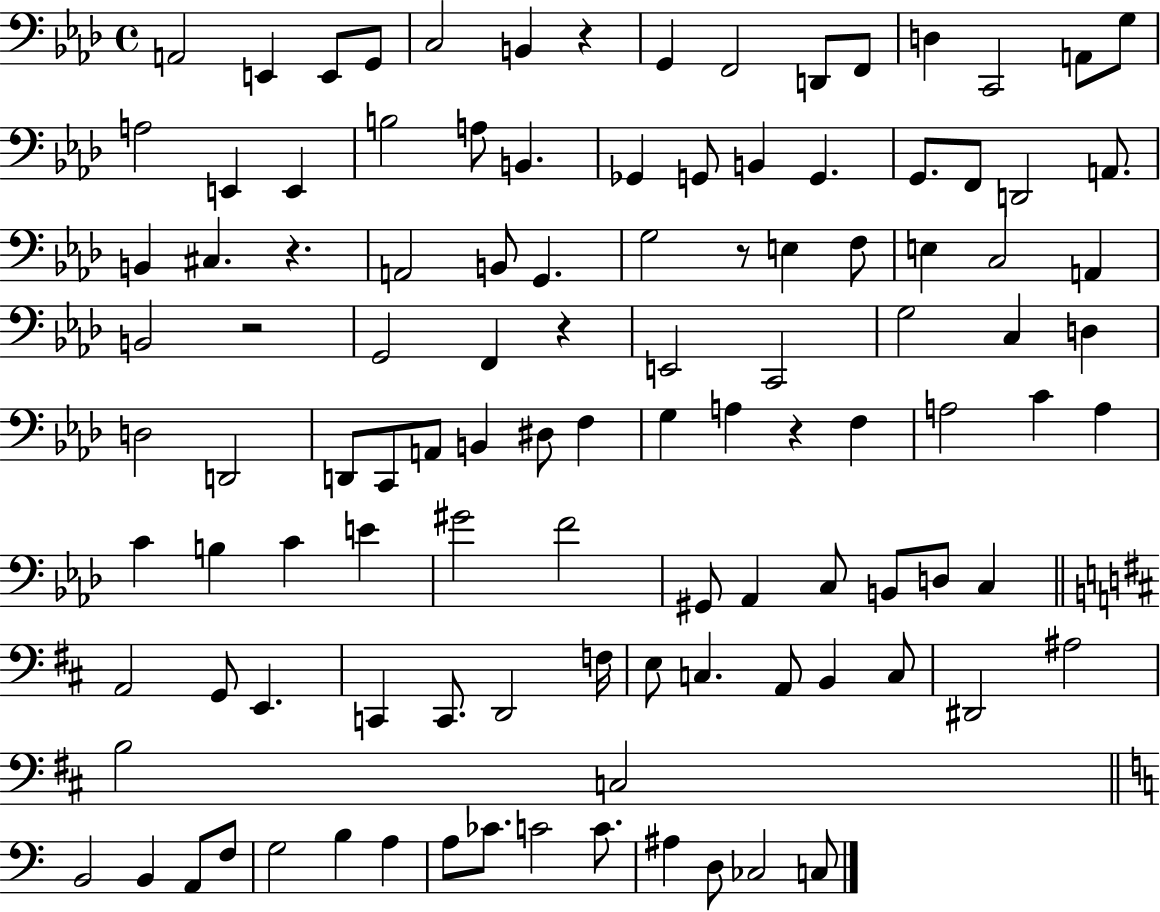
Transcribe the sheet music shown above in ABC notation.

X:1
T:
M:C
L:1/8
K:Ab clef=bass
=A,,4 =E,,2 =E,, G,, | C,4 =B,,2 z2 | G,,2 F,,4 =D,, F,, | =D,2 C,,4 =A,, G, |
=A,4 =E,,2 =E,,2 | =B,4 =A, =B,,3 | _G,,2 =G,, =B,,2 =G,,3 | G,,3/2 F,, =D,,4 =A,,3/2 |
=B,,2 ^C,3 z3 | =A,,4 =B,, G,,3 | G,4 z =E,2 F, | =E,2 C,4 =A,,2 |
=B,,4 z4 | G,,4 F,,2 z2 | =E,,4 C,,4 | G,4 C,2 =D,2 |
=D,4 =D,,4 | =D,, C,, =A,, =B,,2 ^D, F,2 | G,2 =A,2 z2 F,2 | =A,4 C2 =A,2 |
C2 =B,2 C2 =E2 | ^G4 F4 | ^G,, A,,2 C, =B,, =D, C,2 ||
K:D clef=bass
A,,4 G,, E,,3 | =C,,2 =C,,3/2 D,,4 =F,/2 | E, =C,3 A,, B,,2 =C, | ^D,,4 ^A,4 |
B,4 =C,4 ||
K:C clef=bass
B,,4 B,,2 A,, F, | G,4 B,2 A,2 | A, _C3/2 =C4 =C3/2 | ^A,2 D, _C,4 =C, |]